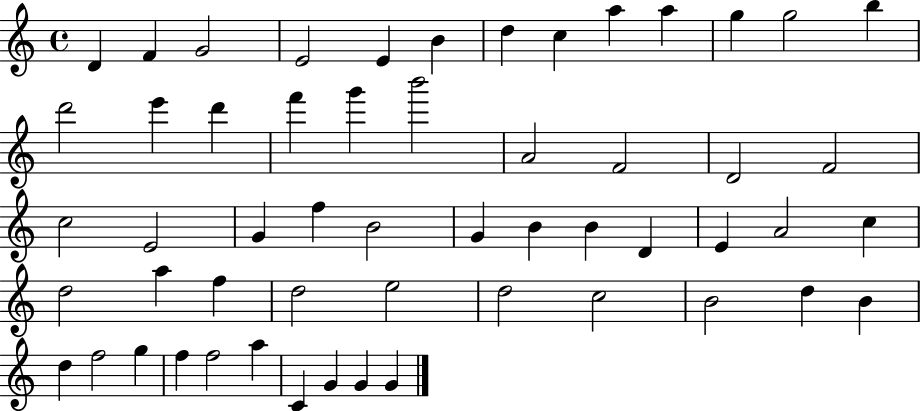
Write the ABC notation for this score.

X:1
T:
M:C
L:1/8
K:C
D2 F2 G4 | E4 E2 B2 | d2 c2 a2 a2 | g2 g4 b2 |
d'4 e'2 d'2 | f'2 g'2 b'4 | A4 F4 | D4 F4 |
c4 E4 | G2 f2 B4 | G2 B2 B2 D2 | E2 A4 c2 |
d4 a2 f2 | d4 e4 | d4 c4 | B4 d2 B2 |
d2 f4 g2 | f2 f4 a2 | C2 G2 G2 G2 |]